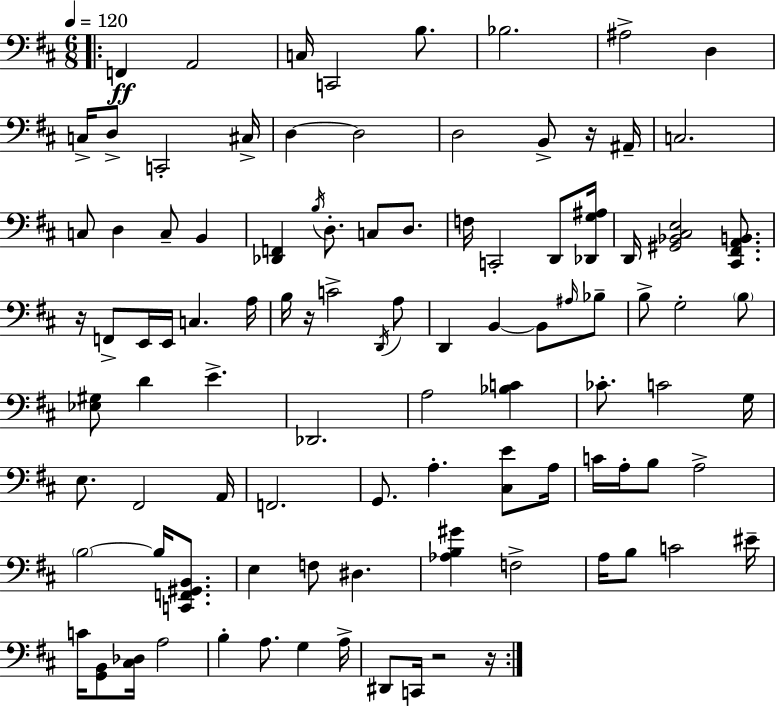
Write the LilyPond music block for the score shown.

{
  \clef bass
  \numericTimeSignature
  \time 6/8
  \key d \major
  \tempo 4 = 120
  \repeat volta 2 { \bar ".|:" f,4\ff a,2 | c16 c,2 b8. | bes2. | ais2-> d4 | \break c16-> d8-> c,2-. cis16-> | d4~ d2 | d2 b,8-> r16 ais,16-- | c2. | \break c8 d4 c8-- b,4 | <des, f,>4 \acciaccatura { b16 } d8.-. c8 d8. | f16 c,2-. d,8 <des, g ais>16 | d,16 <gis, bes, cis e>2 <cis, fis, a, b,>8. | \break r16 f,8-> e,16 e,16 c4. a16 | b16 r16 c'2-> \acciaccatura { d,16 } a8 | d,4 b,4~ b,8 \grace { ais16 } bes8-- | b8-> g2-. \parenthesize b8 | \break <ees gis>8 d'4 e'4.-> | des,2. | a2 <bes c'>4 | ces'8.-. c'2 g16 | \break e8. fis,2 a,16 | f,2. | g,8. a4.-. <cis e'>8 a16 | c'16 a16-. b8 a2-> | \break \parenthesize b2~ b16 <c, f, gis, b,>8. | e4 f8 dis4. | <aes b gis'>4 f2-> | a16 b8 c'2 eis'16-- | \break c'16 <g, b,>8 <cis des>16 a2 | b4-. a8. g4 a16-> | dis,8 c,16 r2 r16 | }
}